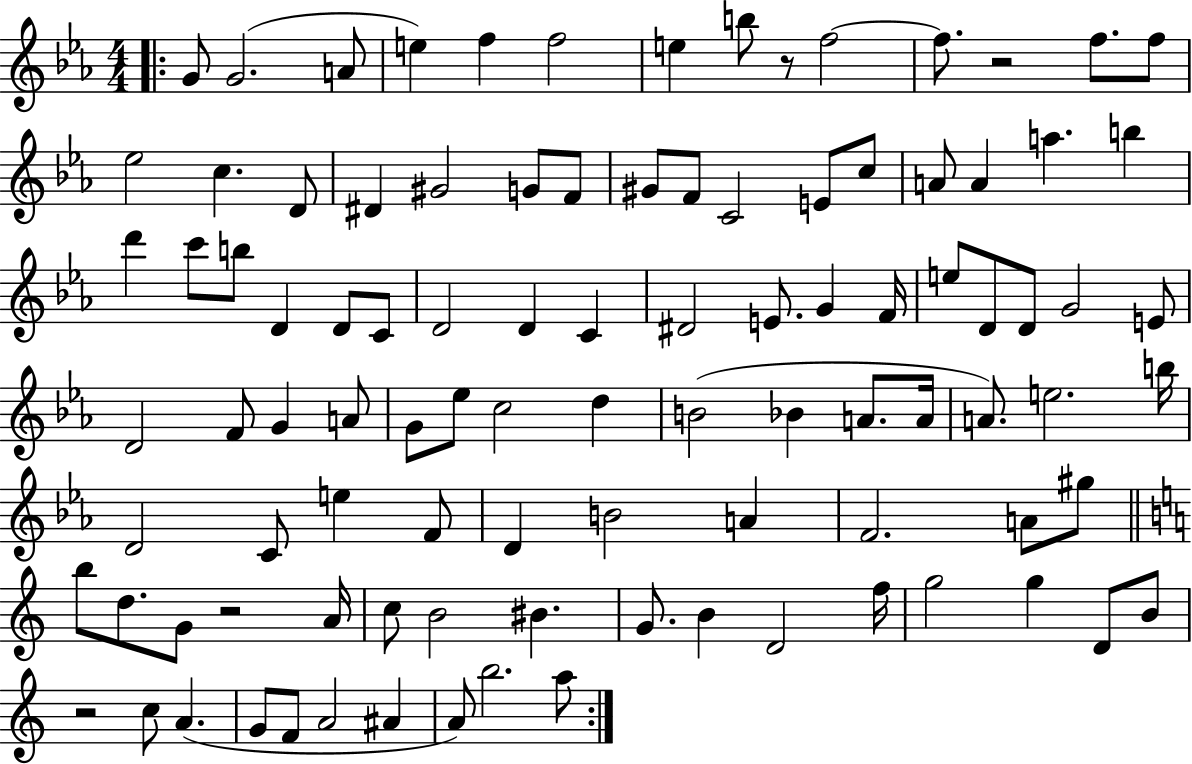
{
  \clef treble
  \numericTimeSignature
  \time 4/4
  \key ees \major
  \repeat volta 2 { \bar ".|:" g'8 g'2.( a'8 | e''4) f''4 f''2 | e''4 b''8 r8 f''2~ | f''8. r2 f''8. f''8 | \break ees''2 c''4. d'8 | dis'4 gis'2 g'8 f'8 | gis'8 f'8 c'2 e'8 c''8 | a'8 a'4 a''4. b''4 | \break d'''4 c'''8 b''8 d'4 d'8 c'8 | d'2 d'4 c'4 | dis'2 e'8. g'4 f'16 | e''8 d'8 d'8 g'2 e'8 | \break d'2 f'8 g'4 a'8 | g'8 ees''8 c''2 d''4 | b'2( bes'4 a'8. a'16 | a'8.) e''2. b''16 | \break d'2 c'8 e''4 f'8 | d'4 b'2 a'4 | f'2. a'8 gis''8 | \bar "||" \break \key a \minor b''8 d''8. g'8 r2 a'16 | c''8 b'2 bis'4. | g'8. b'4 d'2 f''16 | g''2 g''4 d'8 b'8 | \break r2 c''8 a'4.( | g'8 f'8 a'2 ais'4 | a'8) b''2. a''8 | }
}